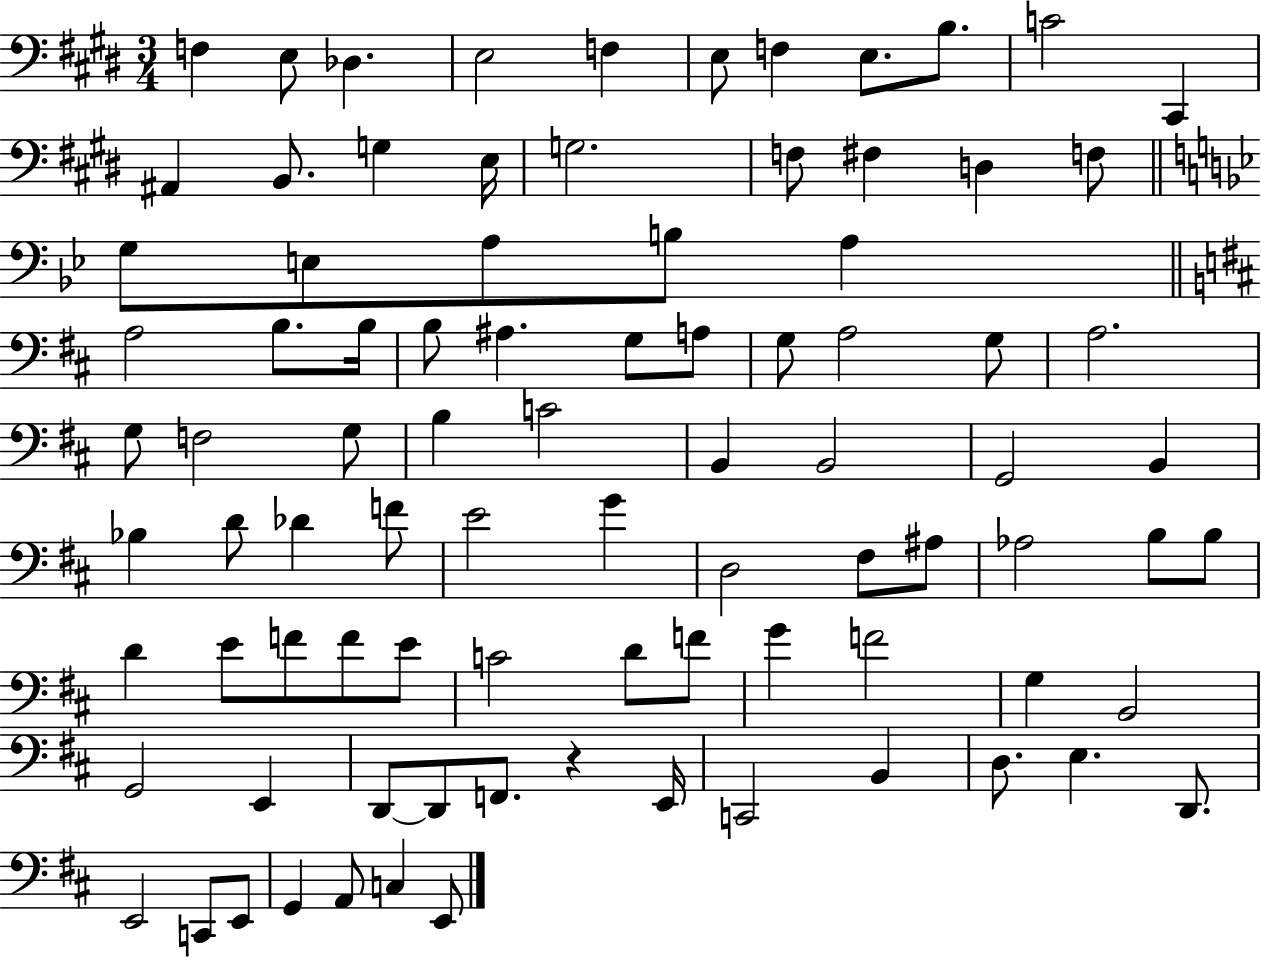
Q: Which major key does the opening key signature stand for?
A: E major